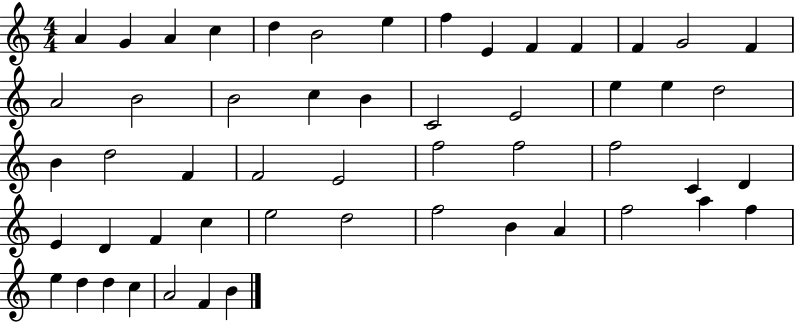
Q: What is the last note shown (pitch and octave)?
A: B4